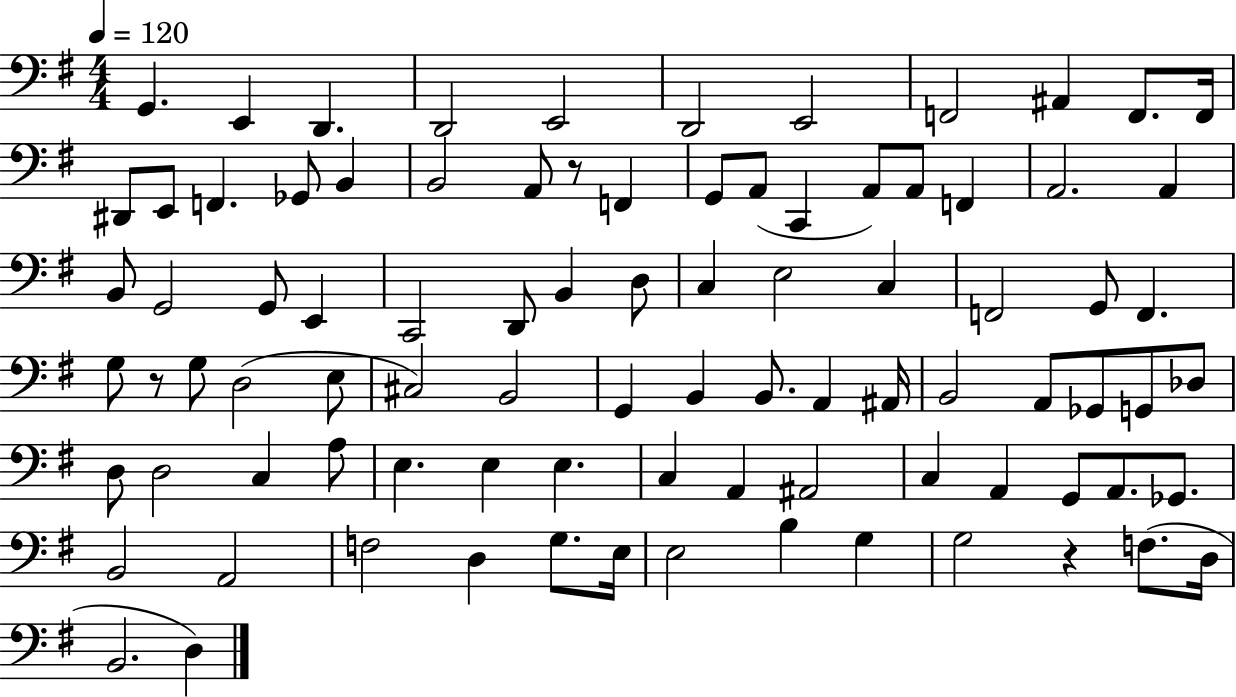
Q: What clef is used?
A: bass